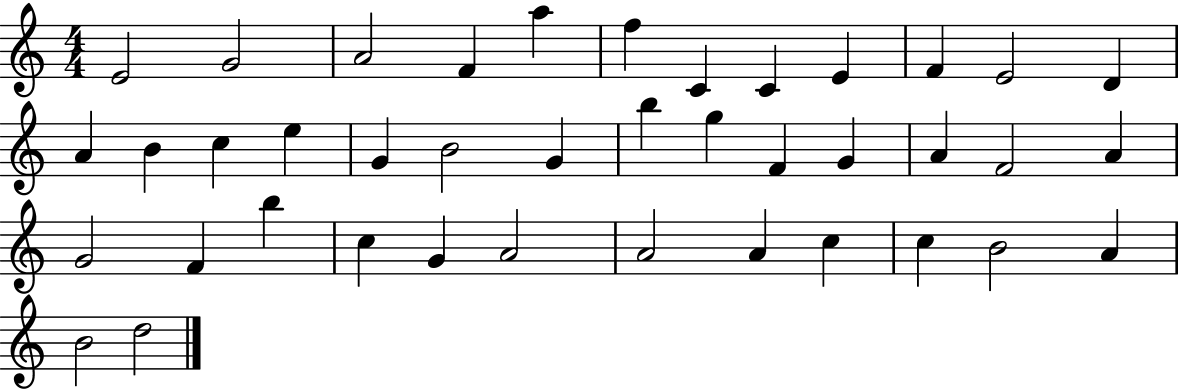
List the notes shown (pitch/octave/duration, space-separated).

E4/h G4/h A4/h F4/q A5/q F5/q C4/q C4/q E4/q F4/q E4/h D4/q A4/q B4/q C5/q E5/q G4/q B4/h G4/q B5/q G5/q F4/q G4/q A4/q F4/h A4/q G4/h F4/q B5/q C5/q G4/q A4/h A4/h A4/q C5/q C5/q B4/h A4/q B4/h D5/h